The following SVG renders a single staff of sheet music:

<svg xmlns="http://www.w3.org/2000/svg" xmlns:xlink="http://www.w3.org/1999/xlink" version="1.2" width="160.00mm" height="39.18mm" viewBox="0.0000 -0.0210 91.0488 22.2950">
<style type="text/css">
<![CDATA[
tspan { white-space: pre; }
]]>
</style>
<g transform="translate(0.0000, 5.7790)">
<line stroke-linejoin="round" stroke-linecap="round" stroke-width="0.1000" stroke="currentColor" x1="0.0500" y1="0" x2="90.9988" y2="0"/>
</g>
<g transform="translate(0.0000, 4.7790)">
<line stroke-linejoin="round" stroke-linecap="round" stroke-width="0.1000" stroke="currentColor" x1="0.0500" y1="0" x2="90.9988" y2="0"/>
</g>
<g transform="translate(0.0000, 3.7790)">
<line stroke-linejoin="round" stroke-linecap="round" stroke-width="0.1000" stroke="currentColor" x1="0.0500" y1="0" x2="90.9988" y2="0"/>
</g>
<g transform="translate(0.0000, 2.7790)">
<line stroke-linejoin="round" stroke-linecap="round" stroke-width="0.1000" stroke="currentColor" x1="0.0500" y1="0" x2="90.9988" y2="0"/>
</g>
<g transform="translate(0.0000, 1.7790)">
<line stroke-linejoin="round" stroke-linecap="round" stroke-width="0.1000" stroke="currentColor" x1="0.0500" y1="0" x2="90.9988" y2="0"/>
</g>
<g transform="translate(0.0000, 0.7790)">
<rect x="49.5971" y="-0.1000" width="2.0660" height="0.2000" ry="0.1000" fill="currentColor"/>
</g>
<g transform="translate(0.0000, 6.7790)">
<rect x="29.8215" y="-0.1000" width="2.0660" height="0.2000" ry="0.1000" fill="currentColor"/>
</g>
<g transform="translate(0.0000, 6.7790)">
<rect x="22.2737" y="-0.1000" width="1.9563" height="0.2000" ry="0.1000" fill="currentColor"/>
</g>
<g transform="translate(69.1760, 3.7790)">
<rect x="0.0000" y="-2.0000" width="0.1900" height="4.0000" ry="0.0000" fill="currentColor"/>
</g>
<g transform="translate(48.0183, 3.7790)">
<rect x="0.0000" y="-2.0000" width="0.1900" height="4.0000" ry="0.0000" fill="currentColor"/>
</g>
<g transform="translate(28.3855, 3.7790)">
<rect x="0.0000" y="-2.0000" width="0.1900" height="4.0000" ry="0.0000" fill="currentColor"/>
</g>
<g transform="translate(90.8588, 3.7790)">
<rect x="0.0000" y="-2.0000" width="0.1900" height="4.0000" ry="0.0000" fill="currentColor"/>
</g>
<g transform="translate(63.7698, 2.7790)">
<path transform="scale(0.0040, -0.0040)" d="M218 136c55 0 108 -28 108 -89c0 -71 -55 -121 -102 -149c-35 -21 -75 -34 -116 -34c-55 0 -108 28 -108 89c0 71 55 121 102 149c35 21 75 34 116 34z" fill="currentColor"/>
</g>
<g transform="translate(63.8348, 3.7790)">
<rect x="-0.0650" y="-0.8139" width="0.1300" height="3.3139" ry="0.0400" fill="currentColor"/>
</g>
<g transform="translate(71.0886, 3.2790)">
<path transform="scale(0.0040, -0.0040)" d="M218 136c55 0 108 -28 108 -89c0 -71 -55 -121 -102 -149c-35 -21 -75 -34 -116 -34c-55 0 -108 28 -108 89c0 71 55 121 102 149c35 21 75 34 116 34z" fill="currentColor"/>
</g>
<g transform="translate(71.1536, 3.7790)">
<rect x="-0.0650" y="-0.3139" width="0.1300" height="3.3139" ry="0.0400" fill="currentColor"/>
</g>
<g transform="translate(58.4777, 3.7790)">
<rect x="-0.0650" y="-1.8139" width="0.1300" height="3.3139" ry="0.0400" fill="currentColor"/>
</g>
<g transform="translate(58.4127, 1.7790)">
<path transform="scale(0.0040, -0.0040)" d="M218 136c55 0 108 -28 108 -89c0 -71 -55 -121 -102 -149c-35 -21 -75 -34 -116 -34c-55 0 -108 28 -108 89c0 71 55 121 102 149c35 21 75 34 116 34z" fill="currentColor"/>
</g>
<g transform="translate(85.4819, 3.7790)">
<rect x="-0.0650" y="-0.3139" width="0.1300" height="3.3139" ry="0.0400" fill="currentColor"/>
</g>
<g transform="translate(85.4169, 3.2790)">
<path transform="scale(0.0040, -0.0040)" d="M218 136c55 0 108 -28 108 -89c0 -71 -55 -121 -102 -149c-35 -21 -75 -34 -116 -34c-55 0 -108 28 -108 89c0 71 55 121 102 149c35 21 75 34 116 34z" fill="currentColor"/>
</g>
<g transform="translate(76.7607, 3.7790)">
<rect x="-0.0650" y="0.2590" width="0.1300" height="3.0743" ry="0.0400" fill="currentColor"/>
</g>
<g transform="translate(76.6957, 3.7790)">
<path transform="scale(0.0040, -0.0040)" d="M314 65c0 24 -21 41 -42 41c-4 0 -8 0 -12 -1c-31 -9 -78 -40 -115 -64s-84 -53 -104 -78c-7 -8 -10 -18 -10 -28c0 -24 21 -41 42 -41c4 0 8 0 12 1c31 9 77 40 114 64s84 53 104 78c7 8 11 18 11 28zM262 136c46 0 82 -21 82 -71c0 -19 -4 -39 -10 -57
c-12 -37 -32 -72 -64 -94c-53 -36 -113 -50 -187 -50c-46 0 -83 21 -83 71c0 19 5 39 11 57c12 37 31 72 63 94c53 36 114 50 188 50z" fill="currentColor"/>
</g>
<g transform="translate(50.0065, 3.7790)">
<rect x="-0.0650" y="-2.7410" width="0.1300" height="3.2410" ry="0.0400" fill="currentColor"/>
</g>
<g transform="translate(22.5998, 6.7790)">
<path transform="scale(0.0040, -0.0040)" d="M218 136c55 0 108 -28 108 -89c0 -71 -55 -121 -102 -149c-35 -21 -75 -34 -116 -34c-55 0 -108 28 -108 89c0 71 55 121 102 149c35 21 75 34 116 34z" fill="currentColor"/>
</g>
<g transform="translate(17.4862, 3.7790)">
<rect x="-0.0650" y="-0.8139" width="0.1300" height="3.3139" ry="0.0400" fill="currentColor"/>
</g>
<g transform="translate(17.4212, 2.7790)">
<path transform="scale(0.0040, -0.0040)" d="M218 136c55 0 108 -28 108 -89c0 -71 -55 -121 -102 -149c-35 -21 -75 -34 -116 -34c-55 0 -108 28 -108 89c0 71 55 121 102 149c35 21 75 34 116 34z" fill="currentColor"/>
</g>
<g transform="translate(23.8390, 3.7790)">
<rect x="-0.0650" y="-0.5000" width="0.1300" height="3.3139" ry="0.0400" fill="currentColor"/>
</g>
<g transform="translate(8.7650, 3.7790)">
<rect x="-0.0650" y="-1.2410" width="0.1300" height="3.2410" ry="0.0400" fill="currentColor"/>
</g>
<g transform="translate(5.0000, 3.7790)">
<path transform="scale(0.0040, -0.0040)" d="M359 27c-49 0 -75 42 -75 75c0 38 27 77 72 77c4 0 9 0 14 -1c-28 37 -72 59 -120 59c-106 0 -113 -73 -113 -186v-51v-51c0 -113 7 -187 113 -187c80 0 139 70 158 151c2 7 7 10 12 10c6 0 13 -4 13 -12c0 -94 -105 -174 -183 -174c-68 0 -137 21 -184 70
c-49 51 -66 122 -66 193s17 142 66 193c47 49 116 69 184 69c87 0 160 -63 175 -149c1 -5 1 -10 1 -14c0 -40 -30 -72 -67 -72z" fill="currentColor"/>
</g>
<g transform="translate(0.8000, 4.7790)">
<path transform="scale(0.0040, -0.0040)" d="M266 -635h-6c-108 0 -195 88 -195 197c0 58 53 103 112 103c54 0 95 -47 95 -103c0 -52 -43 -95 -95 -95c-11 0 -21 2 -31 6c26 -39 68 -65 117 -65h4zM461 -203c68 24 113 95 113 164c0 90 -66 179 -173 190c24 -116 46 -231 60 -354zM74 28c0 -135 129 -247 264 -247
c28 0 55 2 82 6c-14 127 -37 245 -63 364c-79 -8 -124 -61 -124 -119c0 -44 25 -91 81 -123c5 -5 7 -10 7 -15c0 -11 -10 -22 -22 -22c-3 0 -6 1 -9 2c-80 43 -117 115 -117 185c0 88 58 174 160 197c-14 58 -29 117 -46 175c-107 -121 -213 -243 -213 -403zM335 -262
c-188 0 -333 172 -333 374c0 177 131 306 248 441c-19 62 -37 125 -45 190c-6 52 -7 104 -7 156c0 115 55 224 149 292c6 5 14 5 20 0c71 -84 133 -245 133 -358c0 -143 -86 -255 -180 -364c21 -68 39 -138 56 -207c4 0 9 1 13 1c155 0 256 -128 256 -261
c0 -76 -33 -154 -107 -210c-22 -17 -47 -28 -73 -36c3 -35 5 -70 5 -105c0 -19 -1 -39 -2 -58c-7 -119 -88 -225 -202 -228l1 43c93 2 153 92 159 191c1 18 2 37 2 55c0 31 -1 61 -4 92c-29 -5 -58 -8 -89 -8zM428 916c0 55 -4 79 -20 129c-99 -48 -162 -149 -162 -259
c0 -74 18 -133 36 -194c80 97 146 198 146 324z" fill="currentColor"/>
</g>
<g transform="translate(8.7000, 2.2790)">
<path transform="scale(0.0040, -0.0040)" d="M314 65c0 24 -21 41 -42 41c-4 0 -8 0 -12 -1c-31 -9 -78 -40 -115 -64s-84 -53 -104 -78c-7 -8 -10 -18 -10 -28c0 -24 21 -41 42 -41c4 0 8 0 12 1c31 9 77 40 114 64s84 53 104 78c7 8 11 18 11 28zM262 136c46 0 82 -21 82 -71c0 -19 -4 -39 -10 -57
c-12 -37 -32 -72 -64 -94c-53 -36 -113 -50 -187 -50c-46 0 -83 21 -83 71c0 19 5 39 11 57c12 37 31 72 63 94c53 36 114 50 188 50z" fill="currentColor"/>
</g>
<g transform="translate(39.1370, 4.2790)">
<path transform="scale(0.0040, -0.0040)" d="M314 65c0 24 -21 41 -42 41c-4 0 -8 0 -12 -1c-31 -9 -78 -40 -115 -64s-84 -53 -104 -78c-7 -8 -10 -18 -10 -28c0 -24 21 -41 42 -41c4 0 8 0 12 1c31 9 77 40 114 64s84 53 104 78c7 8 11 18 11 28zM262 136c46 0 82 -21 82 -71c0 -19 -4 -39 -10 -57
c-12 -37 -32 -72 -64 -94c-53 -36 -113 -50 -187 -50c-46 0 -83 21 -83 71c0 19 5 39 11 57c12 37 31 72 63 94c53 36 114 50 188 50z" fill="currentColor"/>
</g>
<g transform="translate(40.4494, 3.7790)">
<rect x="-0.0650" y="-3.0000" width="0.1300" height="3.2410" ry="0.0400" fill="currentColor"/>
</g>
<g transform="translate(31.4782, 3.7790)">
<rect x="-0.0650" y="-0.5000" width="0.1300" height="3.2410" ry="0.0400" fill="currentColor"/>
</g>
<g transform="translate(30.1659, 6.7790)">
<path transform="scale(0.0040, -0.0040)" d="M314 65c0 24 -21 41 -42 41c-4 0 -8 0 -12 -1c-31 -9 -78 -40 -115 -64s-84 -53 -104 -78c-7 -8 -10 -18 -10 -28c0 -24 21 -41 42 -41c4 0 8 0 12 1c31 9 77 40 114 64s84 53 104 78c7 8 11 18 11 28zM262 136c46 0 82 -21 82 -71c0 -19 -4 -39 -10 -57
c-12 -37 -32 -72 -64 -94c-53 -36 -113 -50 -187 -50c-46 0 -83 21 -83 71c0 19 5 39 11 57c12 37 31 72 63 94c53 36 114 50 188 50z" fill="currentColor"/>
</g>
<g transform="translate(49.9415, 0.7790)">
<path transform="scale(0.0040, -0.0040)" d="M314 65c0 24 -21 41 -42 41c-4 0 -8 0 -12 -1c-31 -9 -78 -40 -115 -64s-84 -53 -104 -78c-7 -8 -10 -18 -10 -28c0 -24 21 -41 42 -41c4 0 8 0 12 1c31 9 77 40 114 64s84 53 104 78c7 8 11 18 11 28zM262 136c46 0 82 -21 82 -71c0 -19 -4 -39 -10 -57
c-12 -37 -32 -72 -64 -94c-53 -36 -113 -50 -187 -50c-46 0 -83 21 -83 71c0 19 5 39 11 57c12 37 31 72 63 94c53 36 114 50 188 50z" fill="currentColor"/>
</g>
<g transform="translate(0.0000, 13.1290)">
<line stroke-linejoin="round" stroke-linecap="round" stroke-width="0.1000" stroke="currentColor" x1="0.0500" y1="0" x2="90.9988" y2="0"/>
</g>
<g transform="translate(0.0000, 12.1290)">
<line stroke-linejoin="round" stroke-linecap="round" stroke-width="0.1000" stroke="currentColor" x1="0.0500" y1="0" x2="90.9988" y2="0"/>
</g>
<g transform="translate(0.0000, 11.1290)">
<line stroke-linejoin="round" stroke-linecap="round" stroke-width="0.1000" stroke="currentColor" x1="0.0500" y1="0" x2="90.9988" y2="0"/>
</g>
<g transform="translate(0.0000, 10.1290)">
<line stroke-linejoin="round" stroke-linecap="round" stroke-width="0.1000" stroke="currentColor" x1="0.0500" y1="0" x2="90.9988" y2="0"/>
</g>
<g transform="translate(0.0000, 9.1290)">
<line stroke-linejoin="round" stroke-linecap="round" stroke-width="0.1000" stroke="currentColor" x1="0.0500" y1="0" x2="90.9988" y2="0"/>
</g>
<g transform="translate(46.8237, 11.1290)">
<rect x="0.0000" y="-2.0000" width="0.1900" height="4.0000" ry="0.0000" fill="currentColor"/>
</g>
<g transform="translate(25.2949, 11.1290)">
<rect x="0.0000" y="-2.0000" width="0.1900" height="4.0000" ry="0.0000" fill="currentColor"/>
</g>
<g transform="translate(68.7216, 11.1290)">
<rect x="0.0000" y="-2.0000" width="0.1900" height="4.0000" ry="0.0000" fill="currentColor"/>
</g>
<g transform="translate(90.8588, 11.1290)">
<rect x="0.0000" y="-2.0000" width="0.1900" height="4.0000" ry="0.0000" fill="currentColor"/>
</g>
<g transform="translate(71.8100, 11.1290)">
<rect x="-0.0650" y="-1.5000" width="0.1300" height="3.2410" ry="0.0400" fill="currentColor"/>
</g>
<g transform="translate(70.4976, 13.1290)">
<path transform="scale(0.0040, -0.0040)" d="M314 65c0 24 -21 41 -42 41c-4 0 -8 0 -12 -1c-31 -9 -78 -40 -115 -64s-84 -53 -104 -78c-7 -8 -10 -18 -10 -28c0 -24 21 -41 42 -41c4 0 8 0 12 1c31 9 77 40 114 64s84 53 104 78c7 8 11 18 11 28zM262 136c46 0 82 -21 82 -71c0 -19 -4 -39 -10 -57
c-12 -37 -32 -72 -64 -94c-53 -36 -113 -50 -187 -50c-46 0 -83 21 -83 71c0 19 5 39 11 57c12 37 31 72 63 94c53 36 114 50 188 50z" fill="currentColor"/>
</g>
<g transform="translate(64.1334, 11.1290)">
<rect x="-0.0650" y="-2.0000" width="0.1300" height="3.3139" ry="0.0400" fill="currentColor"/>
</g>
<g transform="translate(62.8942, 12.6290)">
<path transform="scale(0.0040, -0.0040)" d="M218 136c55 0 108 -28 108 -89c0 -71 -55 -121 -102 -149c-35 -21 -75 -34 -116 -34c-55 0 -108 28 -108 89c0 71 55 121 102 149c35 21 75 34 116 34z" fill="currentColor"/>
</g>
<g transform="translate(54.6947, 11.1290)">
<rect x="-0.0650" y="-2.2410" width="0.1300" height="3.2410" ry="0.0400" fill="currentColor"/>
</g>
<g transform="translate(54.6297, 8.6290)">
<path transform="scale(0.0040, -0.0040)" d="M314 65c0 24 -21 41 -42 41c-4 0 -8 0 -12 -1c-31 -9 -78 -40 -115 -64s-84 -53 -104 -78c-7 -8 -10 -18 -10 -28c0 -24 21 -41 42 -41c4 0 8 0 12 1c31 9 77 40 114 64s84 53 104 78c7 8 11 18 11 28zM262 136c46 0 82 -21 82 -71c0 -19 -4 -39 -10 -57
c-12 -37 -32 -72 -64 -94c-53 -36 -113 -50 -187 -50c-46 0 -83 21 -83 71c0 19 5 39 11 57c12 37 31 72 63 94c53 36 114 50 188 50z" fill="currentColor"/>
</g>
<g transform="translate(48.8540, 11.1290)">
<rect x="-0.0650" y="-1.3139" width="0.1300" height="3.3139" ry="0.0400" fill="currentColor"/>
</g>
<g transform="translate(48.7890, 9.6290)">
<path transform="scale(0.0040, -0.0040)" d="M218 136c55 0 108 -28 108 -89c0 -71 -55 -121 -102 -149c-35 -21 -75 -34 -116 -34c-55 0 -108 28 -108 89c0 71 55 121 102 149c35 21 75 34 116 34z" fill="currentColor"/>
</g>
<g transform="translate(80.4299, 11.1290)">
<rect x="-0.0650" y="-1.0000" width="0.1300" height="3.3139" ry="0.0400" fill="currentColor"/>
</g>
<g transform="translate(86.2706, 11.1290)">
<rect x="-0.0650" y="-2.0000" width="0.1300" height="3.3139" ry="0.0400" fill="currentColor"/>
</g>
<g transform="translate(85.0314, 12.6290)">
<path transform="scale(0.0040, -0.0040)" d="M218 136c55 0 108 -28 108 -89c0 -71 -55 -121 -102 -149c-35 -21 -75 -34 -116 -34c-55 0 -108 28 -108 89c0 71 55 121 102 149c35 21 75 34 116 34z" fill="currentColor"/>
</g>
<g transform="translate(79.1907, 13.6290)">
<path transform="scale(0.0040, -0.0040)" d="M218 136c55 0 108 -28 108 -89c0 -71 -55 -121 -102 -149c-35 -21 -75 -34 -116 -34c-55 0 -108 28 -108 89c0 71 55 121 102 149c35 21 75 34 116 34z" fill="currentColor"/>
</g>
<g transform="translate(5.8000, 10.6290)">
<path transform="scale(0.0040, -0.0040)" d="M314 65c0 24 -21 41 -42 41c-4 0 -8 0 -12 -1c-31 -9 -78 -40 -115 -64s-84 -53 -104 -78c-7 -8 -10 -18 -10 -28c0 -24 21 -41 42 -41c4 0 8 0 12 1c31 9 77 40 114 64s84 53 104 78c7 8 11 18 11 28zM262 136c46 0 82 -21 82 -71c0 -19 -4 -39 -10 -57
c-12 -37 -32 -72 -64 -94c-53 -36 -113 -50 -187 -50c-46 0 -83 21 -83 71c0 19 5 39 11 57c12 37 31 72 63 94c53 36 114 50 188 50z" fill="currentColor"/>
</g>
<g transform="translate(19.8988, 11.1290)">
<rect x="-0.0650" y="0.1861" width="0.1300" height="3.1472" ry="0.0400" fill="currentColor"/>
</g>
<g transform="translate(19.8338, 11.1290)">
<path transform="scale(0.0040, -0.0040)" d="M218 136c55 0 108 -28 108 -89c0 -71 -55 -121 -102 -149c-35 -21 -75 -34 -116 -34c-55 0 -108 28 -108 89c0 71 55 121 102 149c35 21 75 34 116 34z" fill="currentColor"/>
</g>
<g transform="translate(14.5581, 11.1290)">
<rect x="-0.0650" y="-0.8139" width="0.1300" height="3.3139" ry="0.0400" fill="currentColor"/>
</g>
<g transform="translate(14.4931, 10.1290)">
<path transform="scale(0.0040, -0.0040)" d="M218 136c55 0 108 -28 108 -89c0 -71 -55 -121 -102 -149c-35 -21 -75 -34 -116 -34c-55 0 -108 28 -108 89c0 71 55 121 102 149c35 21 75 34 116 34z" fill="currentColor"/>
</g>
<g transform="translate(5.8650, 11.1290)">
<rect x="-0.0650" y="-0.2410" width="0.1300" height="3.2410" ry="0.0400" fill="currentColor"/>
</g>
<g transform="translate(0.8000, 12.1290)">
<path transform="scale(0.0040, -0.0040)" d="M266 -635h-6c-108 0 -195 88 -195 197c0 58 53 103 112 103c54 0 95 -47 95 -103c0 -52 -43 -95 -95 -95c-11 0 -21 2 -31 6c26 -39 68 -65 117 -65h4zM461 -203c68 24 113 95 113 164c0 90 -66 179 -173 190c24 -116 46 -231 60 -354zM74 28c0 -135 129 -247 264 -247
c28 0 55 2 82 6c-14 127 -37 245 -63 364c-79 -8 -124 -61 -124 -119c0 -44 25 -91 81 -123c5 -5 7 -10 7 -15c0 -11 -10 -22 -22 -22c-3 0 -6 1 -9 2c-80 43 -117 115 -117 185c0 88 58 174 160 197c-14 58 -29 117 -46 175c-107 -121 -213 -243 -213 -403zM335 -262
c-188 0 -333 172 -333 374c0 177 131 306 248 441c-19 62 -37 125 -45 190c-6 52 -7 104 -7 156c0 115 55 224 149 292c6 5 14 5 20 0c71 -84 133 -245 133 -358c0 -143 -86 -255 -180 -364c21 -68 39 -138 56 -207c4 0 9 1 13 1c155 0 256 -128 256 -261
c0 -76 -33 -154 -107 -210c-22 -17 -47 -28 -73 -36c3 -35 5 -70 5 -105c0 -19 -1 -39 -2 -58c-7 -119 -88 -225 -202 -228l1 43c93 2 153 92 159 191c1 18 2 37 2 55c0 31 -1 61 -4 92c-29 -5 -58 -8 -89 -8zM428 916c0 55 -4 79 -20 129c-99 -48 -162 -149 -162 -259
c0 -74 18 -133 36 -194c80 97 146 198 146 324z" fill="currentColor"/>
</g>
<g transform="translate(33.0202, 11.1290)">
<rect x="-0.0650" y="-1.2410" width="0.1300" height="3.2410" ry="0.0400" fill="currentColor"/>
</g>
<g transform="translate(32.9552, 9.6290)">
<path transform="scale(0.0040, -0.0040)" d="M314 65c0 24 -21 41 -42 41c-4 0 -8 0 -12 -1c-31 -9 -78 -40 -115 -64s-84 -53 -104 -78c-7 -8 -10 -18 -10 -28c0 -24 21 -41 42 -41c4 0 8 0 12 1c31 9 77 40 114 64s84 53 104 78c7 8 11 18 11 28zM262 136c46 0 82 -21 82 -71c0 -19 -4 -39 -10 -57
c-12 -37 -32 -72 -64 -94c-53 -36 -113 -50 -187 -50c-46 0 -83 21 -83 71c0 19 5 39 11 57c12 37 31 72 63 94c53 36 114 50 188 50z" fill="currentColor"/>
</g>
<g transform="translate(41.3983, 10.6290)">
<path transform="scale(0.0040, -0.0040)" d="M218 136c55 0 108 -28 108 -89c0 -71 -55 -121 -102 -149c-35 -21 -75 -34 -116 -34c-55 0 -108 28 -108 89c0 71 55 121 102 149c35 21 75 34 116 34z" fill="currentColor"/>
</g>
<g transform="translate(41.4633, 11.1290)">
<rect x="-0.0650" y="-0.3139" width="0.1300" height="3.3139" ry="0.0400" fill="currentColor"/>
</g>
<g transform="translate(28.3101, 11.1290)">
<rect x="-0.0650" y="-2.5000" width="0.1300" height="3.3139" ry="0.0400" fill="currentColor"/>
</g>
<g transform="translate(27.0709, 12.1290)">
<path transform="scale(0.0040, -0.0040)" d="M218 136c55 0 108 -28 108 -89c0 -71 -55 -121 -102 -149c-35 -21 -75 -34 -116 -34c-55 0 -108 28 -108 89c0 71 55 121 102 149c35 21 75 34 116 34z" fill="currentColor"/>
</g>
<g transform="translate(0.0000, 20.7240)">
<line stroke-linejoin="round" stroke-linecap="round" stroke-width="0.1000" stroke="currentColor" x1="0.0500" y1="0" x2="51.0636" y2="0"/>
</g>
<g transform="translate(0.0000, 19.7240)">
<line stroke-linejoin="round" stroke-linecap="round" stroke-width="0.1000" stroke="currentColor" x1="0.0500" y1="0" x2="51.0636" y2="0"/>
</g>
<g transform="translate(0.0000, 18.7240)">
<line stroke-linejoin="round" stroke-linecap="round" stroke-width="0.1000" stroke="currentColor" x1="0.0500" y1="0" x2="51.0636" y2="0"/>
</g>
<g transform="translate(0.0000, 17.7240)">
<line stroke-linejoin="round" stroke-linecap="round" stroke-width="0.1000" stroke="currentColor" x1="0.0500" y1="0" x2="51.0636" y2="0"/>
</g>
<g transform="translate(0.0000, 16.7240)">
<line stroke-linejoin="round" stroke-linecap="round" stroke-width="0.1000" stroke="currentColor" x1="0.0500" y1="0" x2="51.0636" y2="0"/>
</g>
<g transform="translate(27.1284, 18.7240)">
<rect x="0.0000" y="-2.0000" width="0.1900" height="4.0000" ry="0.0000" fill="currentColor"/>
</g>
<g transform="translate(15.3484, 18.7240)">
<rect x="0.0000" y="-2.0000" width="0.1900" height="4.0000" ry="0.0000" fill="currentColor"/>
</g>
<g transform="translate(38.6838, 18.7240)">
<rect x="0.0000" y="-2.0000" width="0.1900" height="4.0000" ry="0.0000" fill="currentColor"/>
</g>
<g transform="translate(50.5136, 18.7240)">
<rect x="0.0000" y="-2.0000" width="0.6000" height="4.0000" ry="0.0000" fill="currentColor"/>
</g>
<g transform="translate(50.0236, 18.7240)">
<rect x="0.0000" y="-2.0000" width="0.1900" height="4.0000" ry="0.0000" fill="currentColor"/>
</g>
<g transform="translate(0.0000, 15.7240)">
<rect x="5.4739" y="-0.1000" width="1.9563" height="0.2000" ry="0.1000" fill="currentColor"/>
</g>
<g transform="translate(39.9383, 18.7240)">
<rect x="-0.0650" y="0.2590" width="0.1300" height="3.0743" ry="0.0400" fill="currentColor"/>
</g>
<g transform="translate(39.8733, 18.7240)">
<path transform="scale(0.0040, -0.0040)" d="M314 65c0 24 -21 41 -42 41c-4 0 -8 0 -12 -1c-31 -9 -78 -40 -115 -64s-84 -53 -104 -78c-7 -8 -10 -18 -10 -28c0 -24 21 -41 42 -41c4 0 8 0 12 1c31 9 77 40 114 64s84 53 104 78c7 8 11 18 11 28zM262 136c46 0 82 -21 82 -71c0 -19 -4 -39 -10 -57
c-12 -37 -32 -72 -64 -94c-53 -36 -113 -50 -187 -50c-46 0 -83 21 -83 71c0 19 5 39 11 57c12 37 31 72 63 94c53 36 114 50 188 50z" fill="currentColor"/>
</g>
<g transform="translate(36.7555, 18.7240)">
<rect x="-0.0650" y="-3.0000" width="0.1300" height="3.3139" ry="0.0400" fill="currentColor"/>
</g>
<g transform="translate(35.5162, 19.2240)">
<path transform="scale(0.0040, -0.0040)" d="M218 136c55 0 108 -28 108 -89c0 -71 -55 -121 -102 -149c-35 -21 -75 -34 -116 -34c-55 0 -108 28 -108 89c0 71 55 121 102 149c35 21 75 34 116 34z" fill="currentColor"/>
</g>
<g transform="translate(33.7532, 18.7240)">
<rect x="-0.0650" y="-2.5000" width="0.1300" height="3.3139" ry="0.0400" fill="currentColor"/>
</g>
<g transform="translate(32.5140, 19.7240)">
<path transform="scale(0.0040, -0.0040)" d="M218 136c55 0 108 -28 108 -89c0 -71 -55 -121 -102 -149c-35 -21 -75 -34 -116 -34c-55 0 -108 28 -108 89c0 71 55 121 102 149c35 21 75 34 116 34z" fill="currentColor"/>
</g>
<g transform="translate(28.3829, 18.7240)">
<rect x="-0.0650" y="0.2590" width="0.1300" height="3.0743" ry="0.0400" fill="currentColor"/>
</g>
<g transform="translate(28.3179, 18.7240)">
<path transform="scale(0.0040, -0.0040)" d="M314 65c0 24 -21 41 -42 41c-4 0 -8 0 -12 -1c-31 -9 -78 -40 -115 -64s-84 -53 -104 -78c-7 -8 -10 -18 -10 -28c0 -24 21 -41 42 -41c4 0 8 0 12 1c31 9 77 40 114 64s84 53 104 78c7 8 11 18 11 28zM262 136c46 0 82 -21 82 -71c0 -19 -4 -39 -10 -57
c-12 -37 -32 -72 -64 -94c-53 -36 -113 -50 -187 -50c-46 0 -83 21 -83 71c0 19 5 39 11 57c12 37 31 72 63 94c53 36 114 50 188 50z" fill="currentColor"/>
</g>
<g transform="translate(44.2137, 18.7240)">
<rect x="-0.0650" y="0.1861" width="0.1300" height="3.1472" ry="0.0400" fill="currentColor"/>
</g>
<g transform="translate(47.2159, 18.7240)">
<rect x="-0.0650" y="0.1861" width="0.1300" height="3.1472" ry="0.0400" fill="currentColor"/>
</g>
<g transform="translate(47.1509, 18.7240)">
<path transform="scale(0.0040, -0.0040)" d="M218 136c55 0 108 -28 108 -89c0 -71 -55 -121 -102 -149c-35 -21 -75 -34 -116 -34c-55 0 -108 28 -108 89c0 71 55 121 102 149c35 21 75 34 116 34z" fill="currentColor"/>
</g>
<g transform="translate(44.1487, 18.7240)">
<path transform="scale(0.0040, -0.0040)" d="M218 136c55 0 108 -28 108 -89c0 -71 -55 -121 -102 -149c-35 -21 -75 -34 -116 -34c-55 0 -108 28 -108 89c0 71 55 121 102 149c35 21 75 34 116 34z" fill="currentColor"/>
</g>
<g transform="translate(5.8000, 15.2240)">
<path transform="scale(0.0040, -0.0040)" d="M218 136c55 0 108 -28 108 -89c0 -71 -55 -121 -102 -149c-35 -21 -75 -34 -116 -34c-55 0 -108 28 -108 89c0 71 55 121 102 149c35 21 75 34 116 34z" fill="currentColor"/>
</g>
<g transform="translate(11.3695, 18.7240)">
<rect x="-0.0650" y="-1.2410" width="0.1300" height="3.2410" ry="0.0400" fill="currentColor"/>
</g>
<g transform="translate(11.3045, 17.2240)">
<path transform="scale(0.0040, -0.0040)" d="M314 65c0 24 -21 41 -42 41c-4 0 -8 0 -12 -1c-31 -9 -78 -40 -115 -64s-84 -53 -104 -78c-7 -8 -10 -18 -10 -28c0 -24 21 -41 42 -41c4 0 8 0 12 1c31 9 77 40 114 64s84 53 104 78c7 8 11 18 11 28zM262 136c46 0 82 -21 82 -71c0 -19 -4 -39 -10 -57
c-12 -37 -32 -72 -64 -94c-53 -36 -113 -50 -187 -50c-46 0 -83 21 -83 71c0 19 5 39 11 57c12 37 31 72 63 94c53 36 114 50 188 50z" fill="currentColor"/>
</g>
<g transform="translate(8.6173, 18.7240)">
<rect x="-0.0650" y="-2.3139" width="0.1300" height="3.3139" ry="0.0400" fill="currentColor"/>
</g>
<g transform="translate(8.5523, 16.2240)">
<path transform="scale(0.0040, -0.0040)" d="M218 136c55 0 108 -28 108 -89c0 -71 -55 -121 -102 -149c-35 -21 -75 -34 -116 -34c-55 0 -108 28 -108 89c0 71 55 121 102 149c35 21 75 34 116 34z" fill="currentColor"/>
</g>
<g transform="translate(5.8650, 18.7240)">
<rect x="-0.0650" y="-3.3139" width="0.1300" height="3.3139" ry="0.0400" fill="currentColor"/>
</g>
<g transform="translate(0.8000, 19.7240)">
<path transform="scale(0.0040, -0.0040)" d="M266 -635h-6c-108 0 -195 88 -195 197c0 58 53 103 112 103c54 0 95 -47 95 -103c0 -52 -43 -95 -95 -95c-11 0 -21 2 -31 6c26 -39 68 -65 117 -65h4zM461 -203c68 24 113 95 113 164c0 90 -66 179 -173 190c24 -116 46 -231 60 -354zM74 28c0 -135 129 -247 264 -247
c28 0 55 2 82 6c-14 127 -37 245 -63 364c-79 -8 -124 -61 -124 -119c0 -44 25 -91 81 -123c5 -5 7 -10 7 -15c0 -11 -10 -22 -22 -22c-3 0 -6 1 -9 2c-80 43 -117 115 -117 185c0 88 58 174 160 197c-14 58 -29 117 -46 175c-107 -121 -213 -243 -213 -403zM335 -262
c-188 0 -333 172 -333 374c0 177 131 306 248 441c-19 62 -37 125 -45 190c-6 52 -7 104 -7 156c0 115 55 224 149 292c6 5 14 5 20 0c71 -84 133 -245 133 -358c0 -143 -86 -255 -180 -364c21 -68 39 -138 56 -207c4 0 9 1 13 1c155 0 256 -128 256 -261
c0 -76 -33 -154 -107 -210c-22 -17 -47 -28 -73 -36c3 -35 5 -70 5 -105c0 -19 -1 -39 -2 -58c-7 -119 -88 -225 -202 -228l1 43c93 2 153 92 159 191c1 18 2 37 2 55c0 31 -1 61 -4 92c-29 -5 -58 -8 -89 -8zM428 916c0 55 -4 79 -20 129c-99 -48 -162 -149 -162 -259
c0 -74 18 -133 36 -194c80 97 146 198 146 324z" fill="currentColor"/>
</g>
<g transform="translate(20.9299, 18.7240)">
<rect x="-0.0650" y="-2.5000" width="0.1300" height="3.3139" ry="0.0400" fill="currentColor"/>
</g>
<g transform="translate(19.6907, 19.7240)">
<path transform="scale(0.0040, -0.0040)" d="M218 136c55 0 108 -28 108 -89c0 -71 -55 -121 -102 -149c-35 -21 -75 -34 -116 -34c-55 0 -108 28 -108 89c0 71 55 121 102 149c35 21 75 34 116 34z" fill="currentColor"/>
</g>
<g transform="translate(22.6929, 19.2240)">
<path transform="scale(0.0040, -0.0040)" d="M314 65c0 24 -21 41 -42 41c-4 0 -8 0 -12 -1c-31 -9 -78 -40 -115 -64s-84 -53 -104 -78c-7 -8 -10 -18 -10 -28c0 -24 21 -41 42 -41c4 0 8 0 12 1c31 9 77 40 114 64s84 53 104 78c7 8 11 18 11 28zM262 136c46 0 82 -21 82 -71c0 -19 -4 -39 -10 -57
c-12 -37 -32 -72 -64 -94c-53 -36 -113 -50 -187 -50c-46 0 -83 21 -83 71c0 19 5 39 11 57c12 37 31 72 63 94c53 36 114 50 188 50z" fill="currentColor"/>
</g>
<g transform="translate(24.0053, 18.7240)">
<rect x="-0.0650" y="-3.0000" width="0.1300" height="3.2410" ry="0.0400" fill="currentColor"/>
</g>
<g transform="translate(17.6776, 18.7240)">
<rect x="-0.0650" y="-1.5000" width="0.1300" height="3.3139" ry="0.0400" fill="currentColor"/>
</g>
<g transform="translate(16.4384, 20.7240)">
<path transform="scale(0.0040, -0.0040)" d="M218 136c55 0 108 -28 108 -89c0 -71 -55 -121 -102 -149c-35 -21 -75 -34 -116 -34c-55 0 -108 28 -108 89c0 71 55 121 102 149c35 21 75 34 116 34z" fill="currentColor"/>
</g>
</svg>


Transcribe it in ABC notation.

X:1
T:
M:C
L:1/8
K:C
e4 d2 C2 | C4 A4 | a4 f2 d2 | c2 B4 c2 |
c4 d2 B2 | G2 e4 c2 | e2 g4 F2 | E4 D2 F2 |
b2 g2 e4 | E2 G2 A4 | B4 G2 A2 | B4 B2 B2 |]